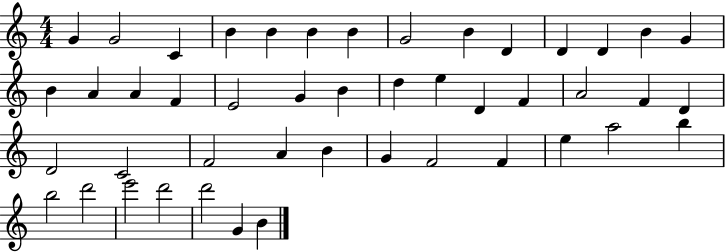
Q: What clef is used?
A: treble